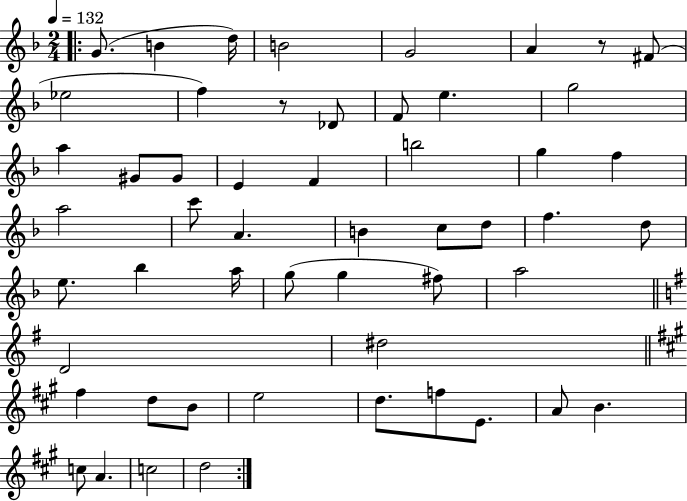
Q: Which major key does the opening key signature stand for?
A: F major